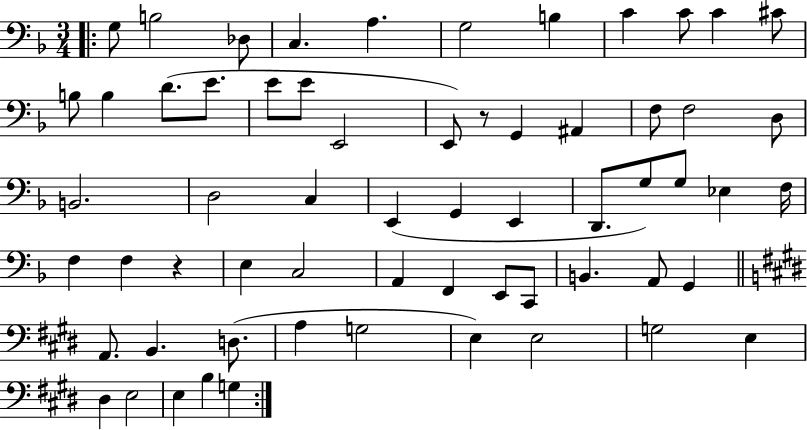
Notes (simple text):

G3/e B3/h Db3/e C3/q. A3/q. G3/h B3/q C4/q C4/e C4/q C#4/e B3/e B3/q D4/e. E4/e. E4/e E4/e E2/h E2/e R/e G2/q A#2/q F3/e F3/h D3/e B2/h. D3/h C3/q E2/q G2/q E2/q D2/e. G3/e G3/e Eb3/q F3/s F3/q F3/q R/q E3/q C3/h A2/q F2/q E2/e C2/e B2/q. A2/e G2/q A2/e. B2/q. D3/e. A3/q G3/h E3/q E3/h G3/h E3/q D#3/q E3/h E3/q B3/q G3/q